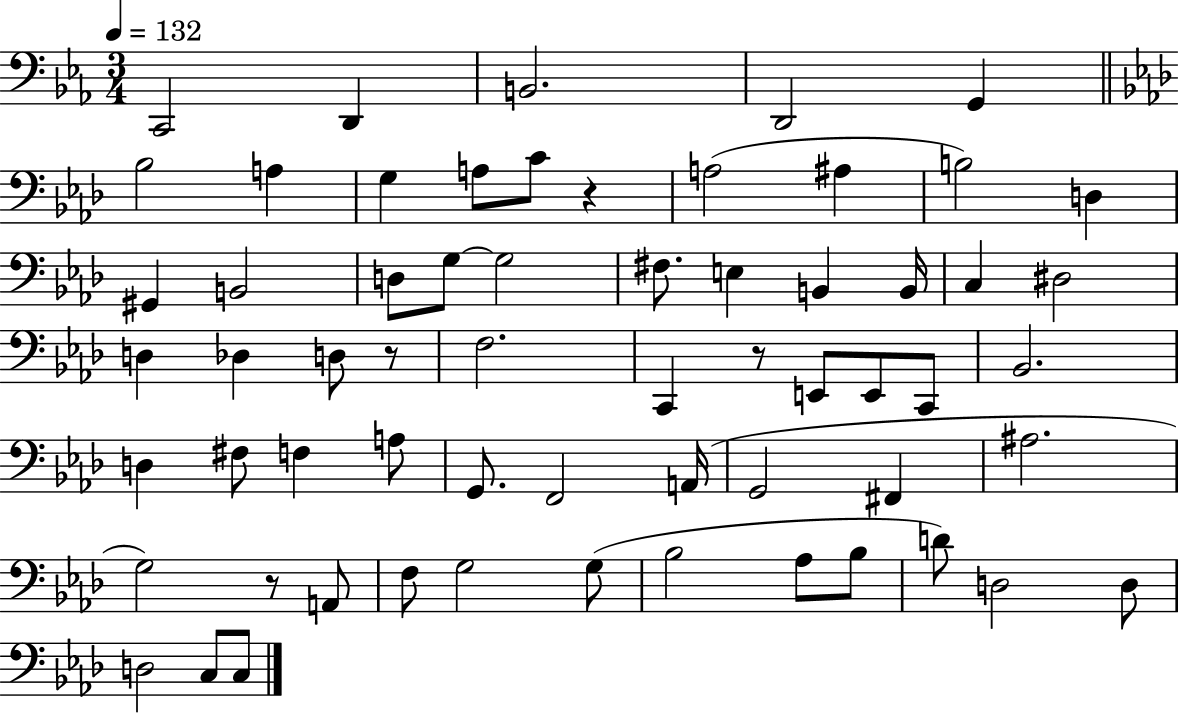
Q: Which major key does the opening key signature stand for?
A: Eb major